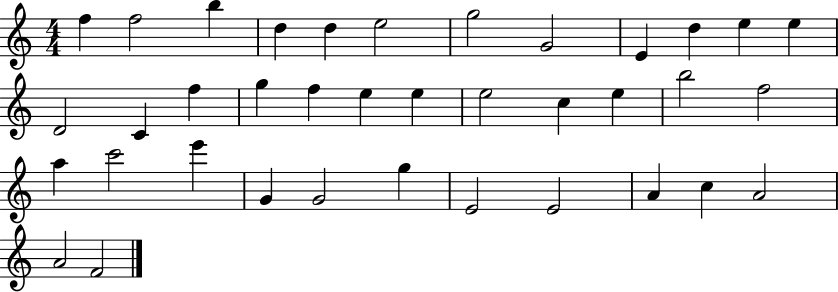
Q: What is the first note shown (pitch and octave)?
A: F5